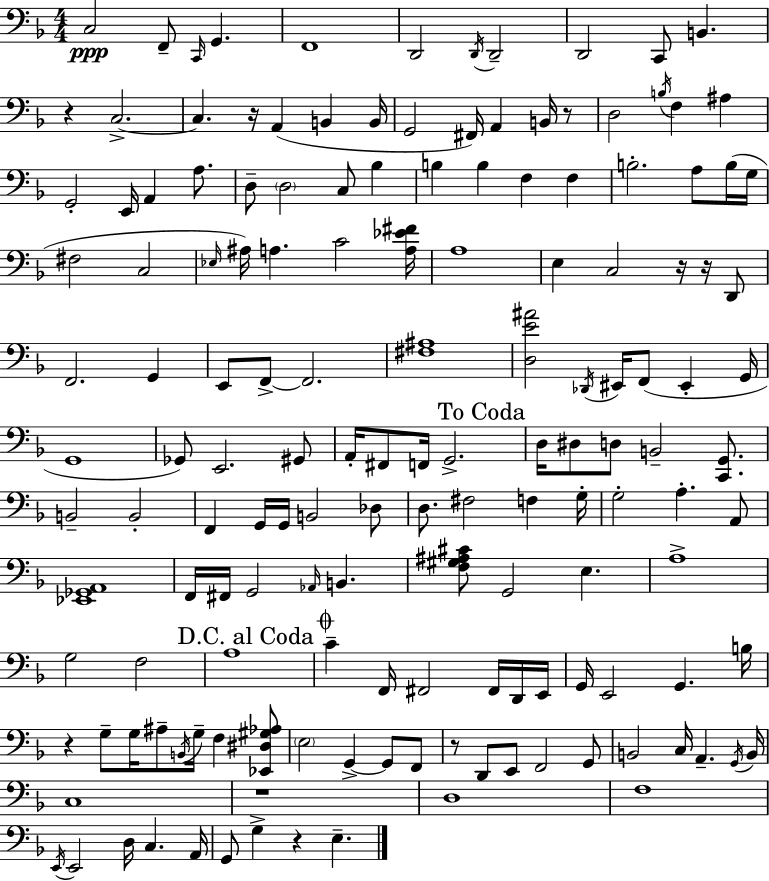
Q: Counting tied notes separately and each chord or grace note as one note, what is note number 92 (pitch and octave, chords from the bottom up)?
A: F2